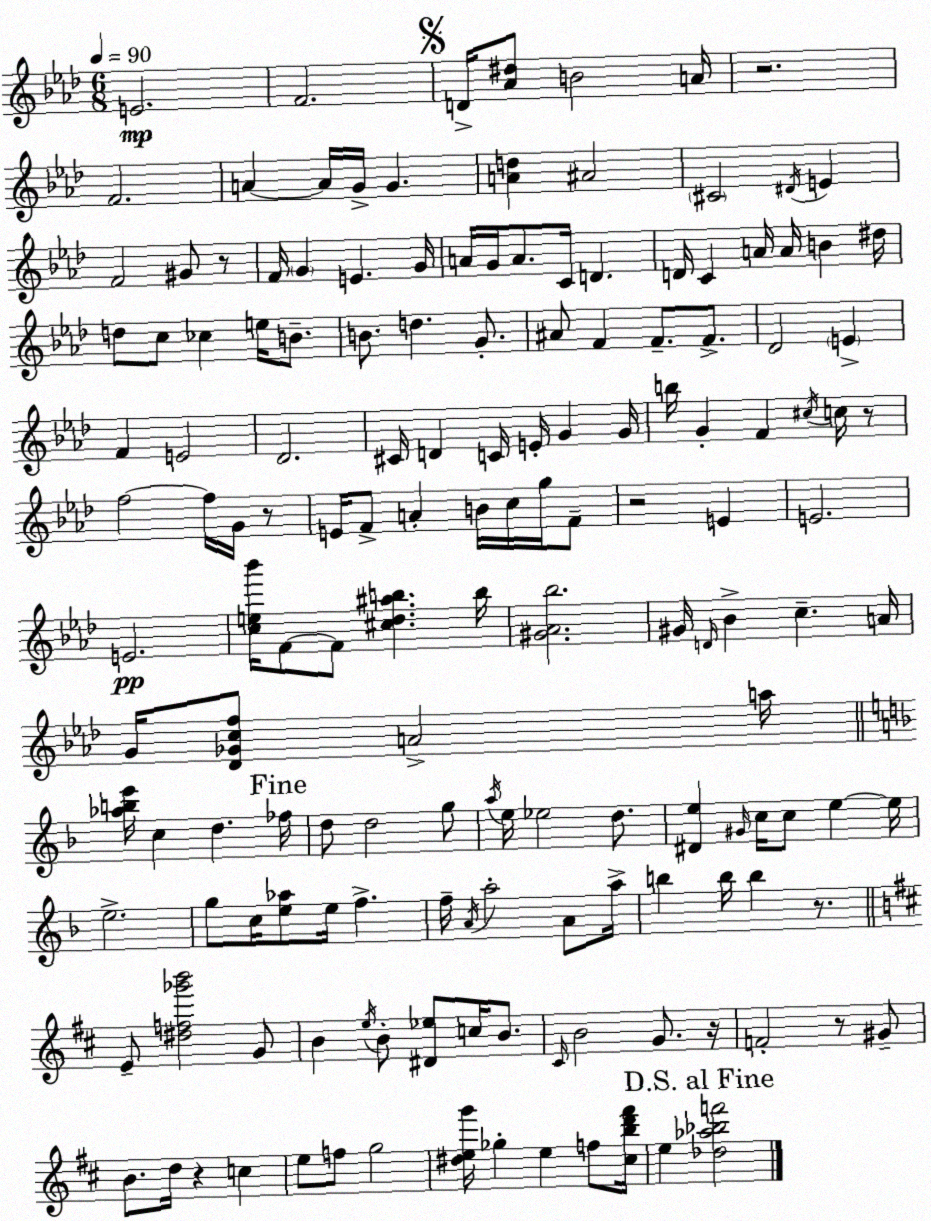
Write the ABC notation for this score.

X:1
T:
M:6/8
L:1/8
Q:1/4=90
K:Fm
!mp!=E6 | F6 !segno!| !accent!=D/2 [A^d] =B4 =A/2 | z6 |
F6 | =A2- =A/2 !accent!G/2 G3 | [=A=d]2 ^A4 | ^C4 {/^D/2} =E2 |
F4 ^G z | F/2 G2 =E3 G/2 | =A/2 G/2 =A3/2 C/2 =D3 | =D/2 C2 =A/2 =A/2 =B2 ^d/2 |
=d c _c2 =e/2 !tenuto!=B3/2 | =B3/2 =d3 .G3/2 | ^A F2 !tenuto!F3/2 !accent!F3/2 | D4 !accent!=E2 |
F2 =E4 | D6 | ^C/2 =D2 =C/2 .=E/2 G2 G/2 | =b/2 .G2 F2 {/^c/2} =c/2 z |
f4- f/2 G/2 z | =E/2 !accent!F .=A2 =B/2 c/2 g/2 !tenuto!F | z4 =E2 | =E6 |
!pp!=E6 | [c=eb']/2 F- F [^cd^a=b]3 =b/2 | [^GAb]6 | ^G/2 {=D/2} !accent!B2 !tenuto!c3 =A/2 |
G/2 [D_Gcf] !accent!=A4 =a/2 ||
K:F
[_a=be']/2 c2 d3 _f/2 "^Fine"| d d4 g | {/a/2} e/2 _e4 d3/2 | [^De]2 {^G/2} c/2 c e2- e/2 |
!accent!e6 | g c/2 [e_a] e/2 !accent!f3 | !tenuto!f/2 {/A/2} .a4 A !accent!a/2 | =b2 =b/2 =b2 z3/2 ||
K:Bm
!tenuto!E [^d=f_g'b']4 =G | B2 {/e/2} .B [^D_e] =c/2 B3/2 | {C/2} B4 G3/2 z/2 | .=F4 z !tenuto!^G |
B3/2 d/2 z2 =c2 | e =f g4 | [^deg']/2 ._g2 e2 =f [cb=d'^f']/2 | e2 [_d_a_b=f']4 "^D.S. al Fine"|]